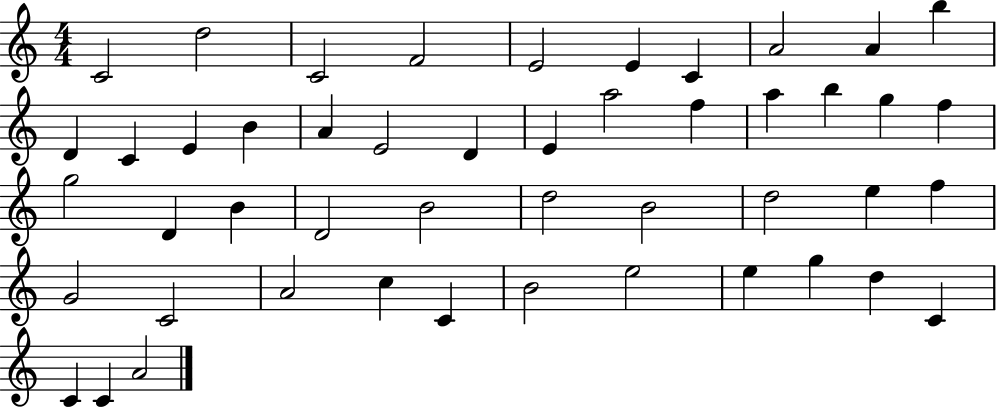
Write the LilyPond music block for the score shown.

{
  \clef treble
  \numericTimeSignature
  \time 4/4
  \key c \major
  c'2 d''2 | c'2 f'2 | e'2 e'4 c'4 | a'2 a'4 b''4 | \break d'4 c'4 e'4 b'4 | a'4 e'2 d'4 | e'4 a''2 f''4 | a''4 b''4 g''4 f''4 | \break g''2 d'4 b'4 | d'2 b'2 | d''2 b'2 | d''2 e''4 f''4 | \break g'2 c'2 | a'2 c''4 c'4 | b'2 e''2 | e''4 g''4 d''4 c'4 | \break c'4 c'4 a'2 | \bar "|."
}